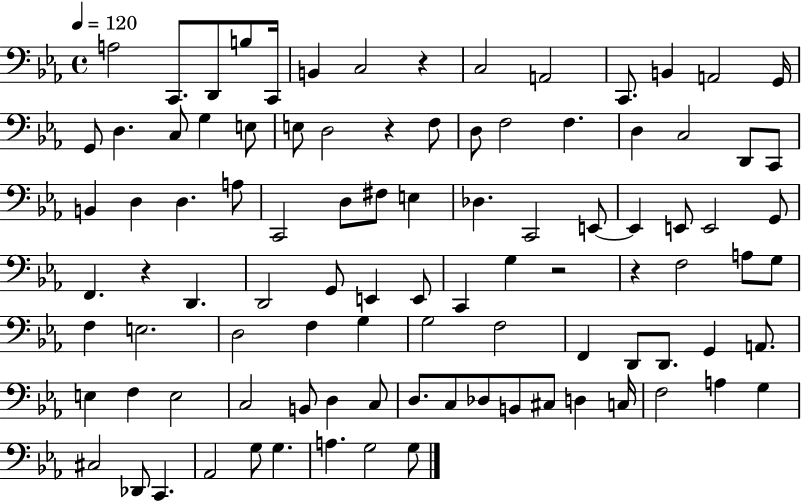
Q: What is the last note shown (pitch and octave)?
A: G3